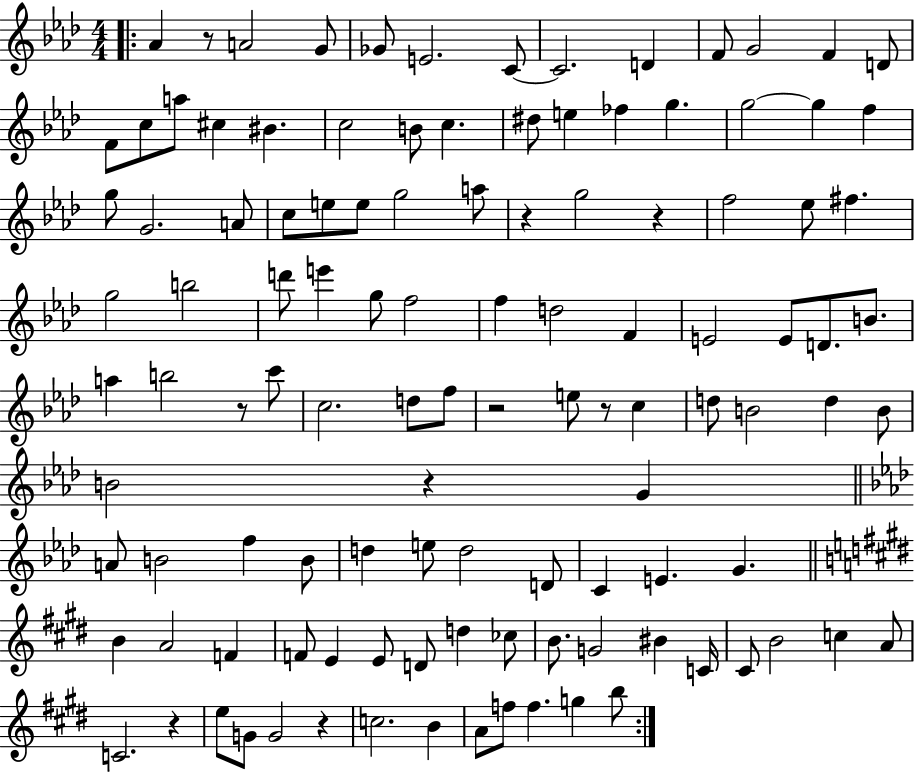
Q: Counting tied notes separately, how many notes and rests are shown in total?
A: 114